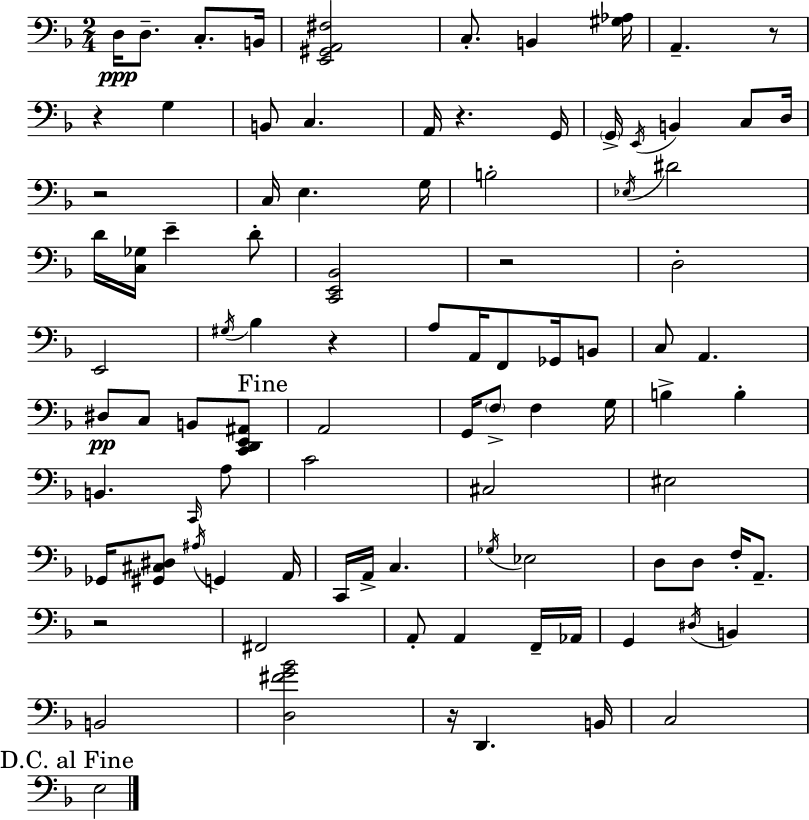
{
  \clef bass
  \numericTimeSignature
  \time 2/4
  \key f \major
  d16\ppp d8.-- c8.-. b,16 | <e, gis, a, fis>2 | c8.-. b,4 <gis aes>16 | a,4.-- r8 | \break r4 g4 | b,8 c4. | a,16 r4. g,16 | \parenthesize g,16-> \acciaccatura { e,16 } b,4 c8 d16 | \break r2 | c16 e4. g16 | b2-. | \acciaccatura { ees16 } dis'2 | \break d'16 <c ges>16 e'4-- d'8-. | <c, e, bes,>2 | r2 | d2-. | \break e,2 | \acciaccatura { gis16 } bes4 r4 | a8 a,16 f,8 ges,16 b,8 | c8 a,4. | \break dis8\pp c8 b,8 <c, d, e, ais,>8 | \once \override Score.RehearsalMark.break-visibility = #begin-of-line-invisible \once \override Score.RehearsalMark.self-alignment-X = #RIGHT \mark "Fine" a,2 | g,16 \parenthesize f8-> f4 g16 | b4-> b4-. | \break b,4. \grace { c,16 } a8 | c'2 | cis2 | eis2 | \break ges,16 <gis, cis dis>8 \acciaccatura { ais16 } g,4 a,16 | c,16 a,16-> c4. | \acciaccatura { ges16 } ees2 | d8 d8 f16-. a,8.-- | \break r2 | fis,2 | a,8-. a,4 f,16-- aes,16 | g,4 \acciaccatura { dis16 } b,4 | \break b,2 | <d fis' g' bes'>2 | r16 d,4. b,16 | c2 | \break e2 | \once \override Score.RehearsalMark.break-visibility = #begin-of-line-invisible \once \override Score.RehearsalMark.self-alignment-X = #RIGHT \mark "D.C. al Fine" \bar "|."
}